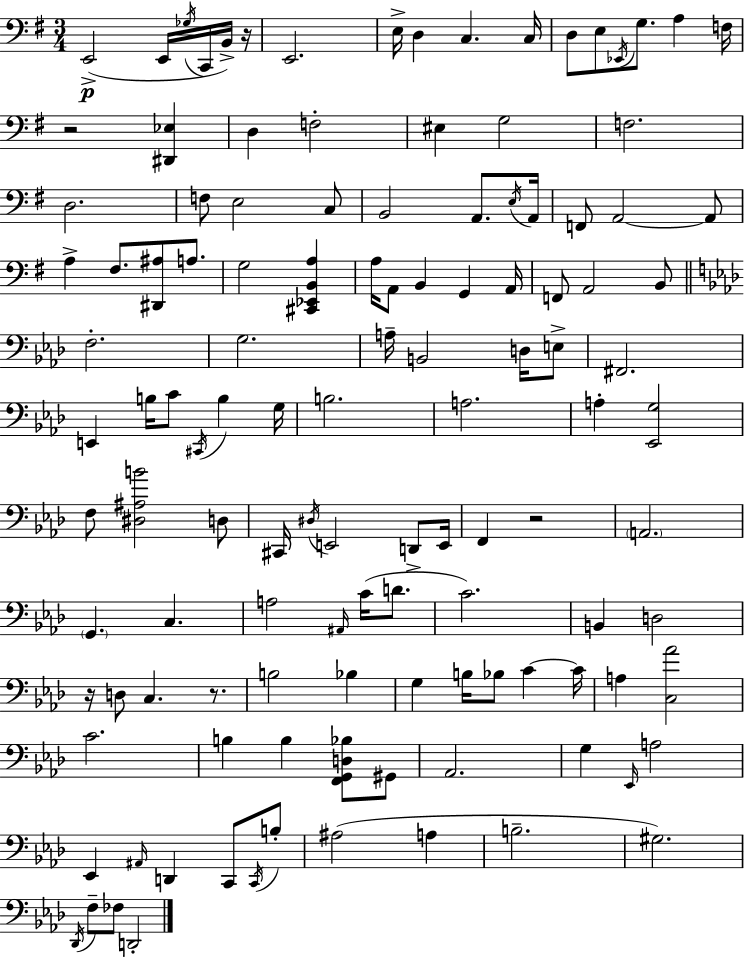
{
  \clef bass
  \numericTimeSignature
  \time 3/4
  \key g \major
  e,2->(\p e,16 \acciaccatura { ges16 } c,16 b,16->) r16 | e,2. | e16-> d4 c4. c16 | d8 e8 \acciaccatura { ees,16 } g8. a4 f16 | \break r2 <dis, ees>4 | d4 f2-. | eis4 g2 | f2. | \break d2. | f8 e2 c8 | b,2 a,8. \acciaccatura { e16 } a,16 | f,8 a,2~ a,8 | \break a4-> fis8. <dis, ais>8 a8. | g2 <cis, ees, b, a>4 | a16 a,8 b,4 g,4 a,16 | f,8 a,2 b,8 | \break \bar "||" \break \key aes \major f2.-. | g2. | a16-- b,2 d16 e8-> | fis,2. | \break e,4 b16 c'8 \acciaccatura { cis,16 } b4 g16 | b2. | a2. | a4-. <ees, g>2 | \break f8 <dis ais b'>2 d8 | cis,16 \acciaccatura { dis16 } e,2 d,8-> e,16 | f,4 r2 | \parenthesize a,2. | \break \parenthesize g,4. c4. | a2 \grace { ais,16 }( c'16 d'8. | c'2.) | b,4 d2 | \break r16 d8 c4. r8. | b2 bes4 | g4 b16 bes8 c'4~ c'16 | a4 <c aes'>2 | \break c'2. | b4 b4 <f, g, d bes>8 gis,8 | aes,2. | g4 \grace { ees,16 } a2 | \break ees,4 \grace { ais,16 } d,4 c,8 \acciaccatura { c,16 } b8-. | ais2( a4 | b2.-- | gis2.) | \break \acciaccatura { des,16 } f8-- fes8 d,2-. | \bar "|."
}